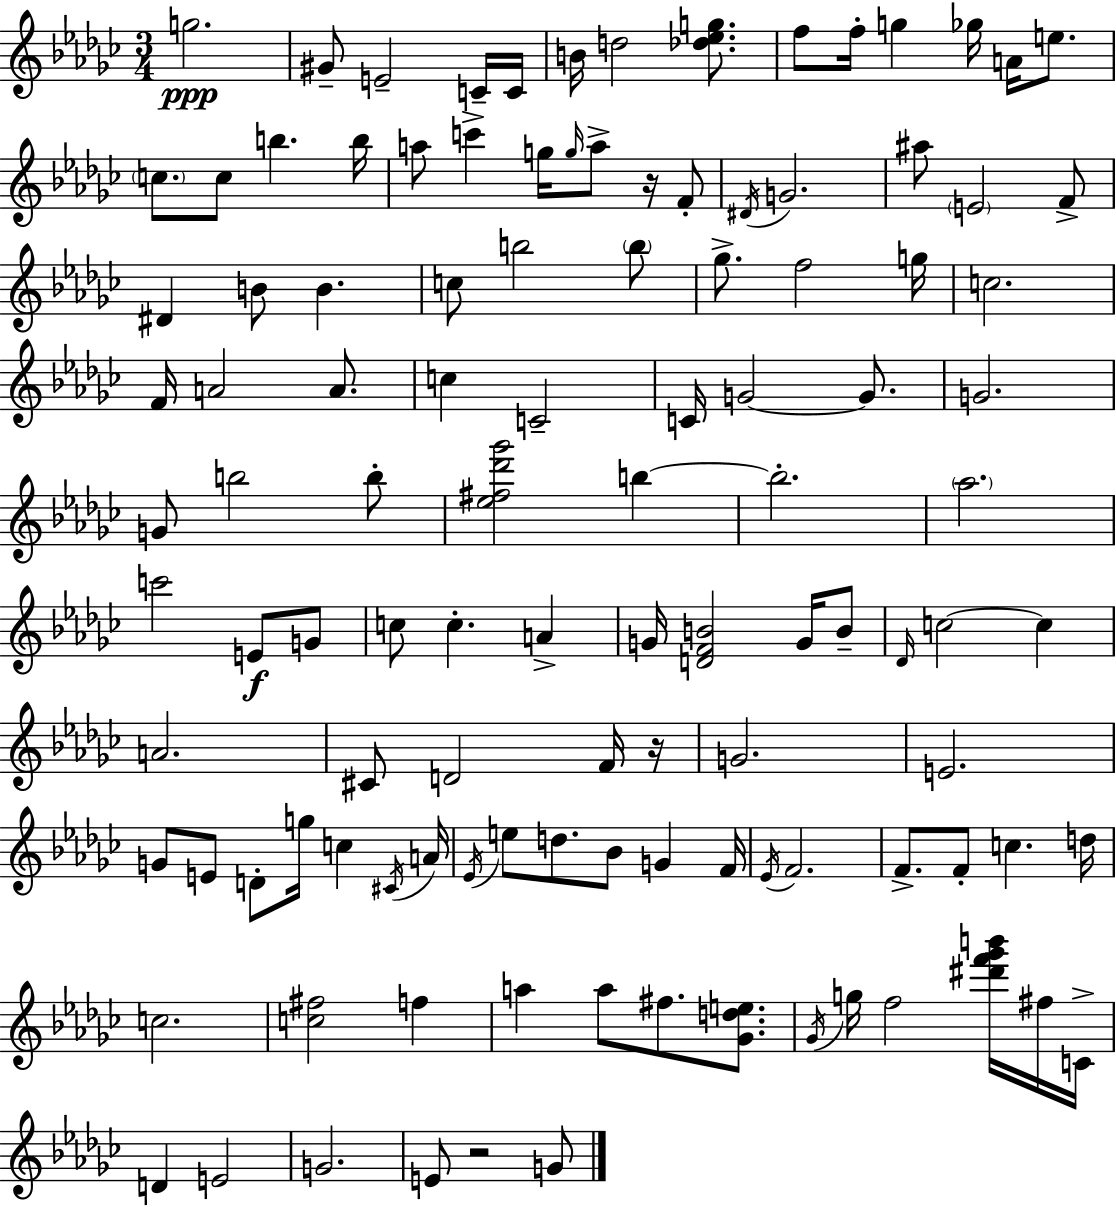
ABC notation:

X:1
T:
M:3/4
L:1/8
K:Ebm
!ppp!=g6 | !tenuto!^G !tenuto!=E4 !tenuto!=C/2 =C/2 | =B/2 =d4 [_de=g]3/2 | f .f/2 =g2 _g/2 =A/2 =e3/2 |
=c3/2 =c =b3 =b/2 | =a !accent!=c'2 =g/2 {=g/2} !accent!=a z/2 .F | {/^D/2} =G6 | ^a =E4 !accent!F |
^D2 =B =B3 | =c =b4 =b | !accent!g3/2 f4 =g/2 | =c6 |
F/2 =A4 =A3/2 | =c2 !tenuto!=C4 | =C/2 =G4- =G3/2 | =G6 |
=G =b4 .=b | [e^fd'g']4 =b2- | .=b6 | a6 |
=c'4 !f!=E =G | =c .=c3 !accent!=A2 | =G/2 [=DF=B]4 =G/2 !tenuto!=B | {D/2} =c4- =c2 |
=A6 | ^C =D4 F/2 z/2 | =G6 | =E6 |
=G =E .=D =g/2 =c2 {/^C/2} =A/2 | {/E/2} =e =d3/2 B =G2 F/2 | {/E/2} F6 | !accent!F3/2 .F =c3 =d/2 |
=c6 | [=c^f]4 =f2 | =a2 =a ^f3/2 [G=d=e]3/2 | {/G/2} =g/2 f4 [^d'f'_g'=b']/2 ^f/2 !accent!=C/2 |
=D2 =E4 | =G6 | =E z4 =G |]